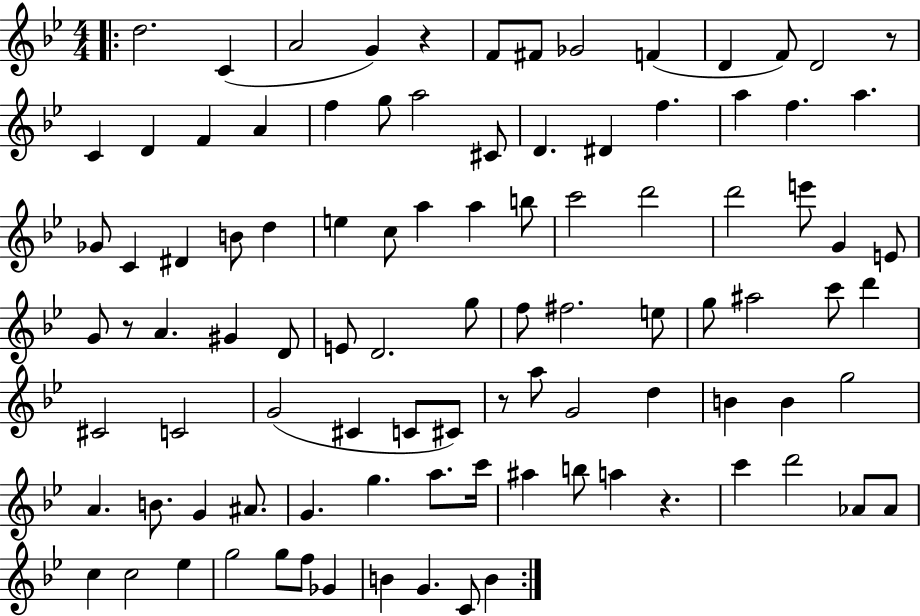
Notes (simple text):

D5/h. C4/q A4/h G4/q R/q F4/e F#4/e Gb4/h F4/q D4/q F4/e D4/h R/e C4/q D4/q F4/q A4/q F5/q G5/e A5/h C#4/e D4/q. D#4/q F5/q. A5/q F5/q. A5/q. Gb4/e C4/q D#4/q B4/e D5/q E5/q C5/e A5/q A5/q B5/e C6/h D6/h D6/h E6/e G4/q E4/e G4/e R/e A4/q. G#4/q D4/e E4/e D4/h. G5/e F5/e F#5/h. E5/e G5/e A#5/h C6/e D6/q C#4/h C4/h G4/h C#4/q C4/e C#4/e R/e A5/e G4/h D5/q B4/q B4/q G5/h A4/q. B4/e. G4/q A#4/e. G4/q. G5/q. A5/e. C6/s A#5/q B5/e A5/q R/q. C6/q D6/h Ab4/e Ab4/e C5/q C5/h Eb5/q G5/h G5/e F5/e Gb4/q B4/q G4/q. C4/e B4/q